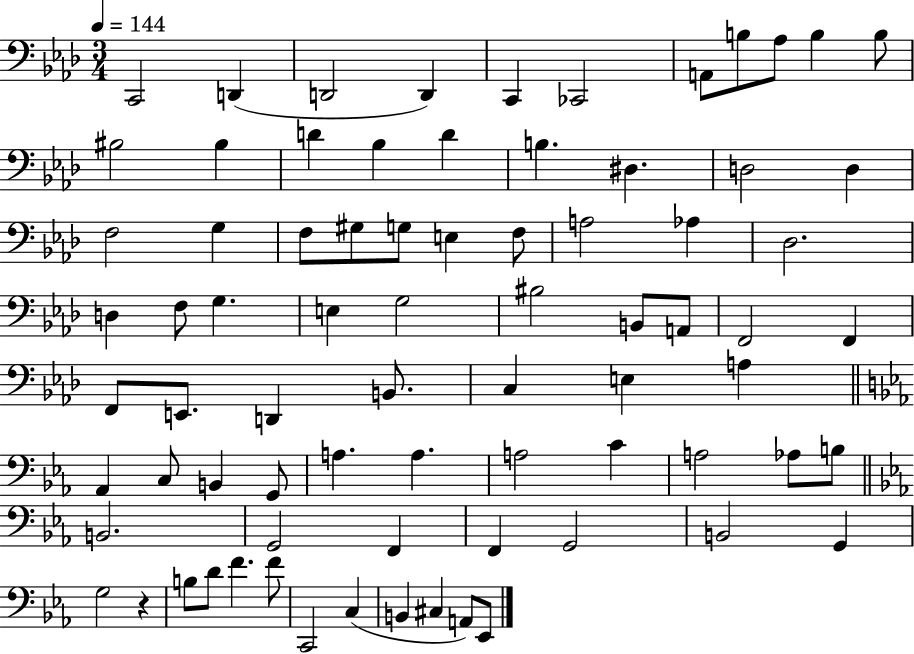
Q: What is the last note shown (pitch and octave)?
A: Eb2